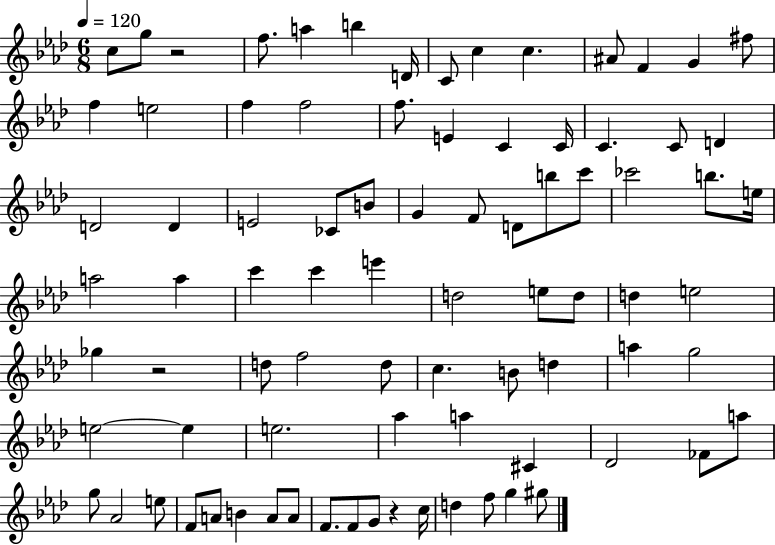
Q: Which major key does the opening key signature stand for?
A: Ab major